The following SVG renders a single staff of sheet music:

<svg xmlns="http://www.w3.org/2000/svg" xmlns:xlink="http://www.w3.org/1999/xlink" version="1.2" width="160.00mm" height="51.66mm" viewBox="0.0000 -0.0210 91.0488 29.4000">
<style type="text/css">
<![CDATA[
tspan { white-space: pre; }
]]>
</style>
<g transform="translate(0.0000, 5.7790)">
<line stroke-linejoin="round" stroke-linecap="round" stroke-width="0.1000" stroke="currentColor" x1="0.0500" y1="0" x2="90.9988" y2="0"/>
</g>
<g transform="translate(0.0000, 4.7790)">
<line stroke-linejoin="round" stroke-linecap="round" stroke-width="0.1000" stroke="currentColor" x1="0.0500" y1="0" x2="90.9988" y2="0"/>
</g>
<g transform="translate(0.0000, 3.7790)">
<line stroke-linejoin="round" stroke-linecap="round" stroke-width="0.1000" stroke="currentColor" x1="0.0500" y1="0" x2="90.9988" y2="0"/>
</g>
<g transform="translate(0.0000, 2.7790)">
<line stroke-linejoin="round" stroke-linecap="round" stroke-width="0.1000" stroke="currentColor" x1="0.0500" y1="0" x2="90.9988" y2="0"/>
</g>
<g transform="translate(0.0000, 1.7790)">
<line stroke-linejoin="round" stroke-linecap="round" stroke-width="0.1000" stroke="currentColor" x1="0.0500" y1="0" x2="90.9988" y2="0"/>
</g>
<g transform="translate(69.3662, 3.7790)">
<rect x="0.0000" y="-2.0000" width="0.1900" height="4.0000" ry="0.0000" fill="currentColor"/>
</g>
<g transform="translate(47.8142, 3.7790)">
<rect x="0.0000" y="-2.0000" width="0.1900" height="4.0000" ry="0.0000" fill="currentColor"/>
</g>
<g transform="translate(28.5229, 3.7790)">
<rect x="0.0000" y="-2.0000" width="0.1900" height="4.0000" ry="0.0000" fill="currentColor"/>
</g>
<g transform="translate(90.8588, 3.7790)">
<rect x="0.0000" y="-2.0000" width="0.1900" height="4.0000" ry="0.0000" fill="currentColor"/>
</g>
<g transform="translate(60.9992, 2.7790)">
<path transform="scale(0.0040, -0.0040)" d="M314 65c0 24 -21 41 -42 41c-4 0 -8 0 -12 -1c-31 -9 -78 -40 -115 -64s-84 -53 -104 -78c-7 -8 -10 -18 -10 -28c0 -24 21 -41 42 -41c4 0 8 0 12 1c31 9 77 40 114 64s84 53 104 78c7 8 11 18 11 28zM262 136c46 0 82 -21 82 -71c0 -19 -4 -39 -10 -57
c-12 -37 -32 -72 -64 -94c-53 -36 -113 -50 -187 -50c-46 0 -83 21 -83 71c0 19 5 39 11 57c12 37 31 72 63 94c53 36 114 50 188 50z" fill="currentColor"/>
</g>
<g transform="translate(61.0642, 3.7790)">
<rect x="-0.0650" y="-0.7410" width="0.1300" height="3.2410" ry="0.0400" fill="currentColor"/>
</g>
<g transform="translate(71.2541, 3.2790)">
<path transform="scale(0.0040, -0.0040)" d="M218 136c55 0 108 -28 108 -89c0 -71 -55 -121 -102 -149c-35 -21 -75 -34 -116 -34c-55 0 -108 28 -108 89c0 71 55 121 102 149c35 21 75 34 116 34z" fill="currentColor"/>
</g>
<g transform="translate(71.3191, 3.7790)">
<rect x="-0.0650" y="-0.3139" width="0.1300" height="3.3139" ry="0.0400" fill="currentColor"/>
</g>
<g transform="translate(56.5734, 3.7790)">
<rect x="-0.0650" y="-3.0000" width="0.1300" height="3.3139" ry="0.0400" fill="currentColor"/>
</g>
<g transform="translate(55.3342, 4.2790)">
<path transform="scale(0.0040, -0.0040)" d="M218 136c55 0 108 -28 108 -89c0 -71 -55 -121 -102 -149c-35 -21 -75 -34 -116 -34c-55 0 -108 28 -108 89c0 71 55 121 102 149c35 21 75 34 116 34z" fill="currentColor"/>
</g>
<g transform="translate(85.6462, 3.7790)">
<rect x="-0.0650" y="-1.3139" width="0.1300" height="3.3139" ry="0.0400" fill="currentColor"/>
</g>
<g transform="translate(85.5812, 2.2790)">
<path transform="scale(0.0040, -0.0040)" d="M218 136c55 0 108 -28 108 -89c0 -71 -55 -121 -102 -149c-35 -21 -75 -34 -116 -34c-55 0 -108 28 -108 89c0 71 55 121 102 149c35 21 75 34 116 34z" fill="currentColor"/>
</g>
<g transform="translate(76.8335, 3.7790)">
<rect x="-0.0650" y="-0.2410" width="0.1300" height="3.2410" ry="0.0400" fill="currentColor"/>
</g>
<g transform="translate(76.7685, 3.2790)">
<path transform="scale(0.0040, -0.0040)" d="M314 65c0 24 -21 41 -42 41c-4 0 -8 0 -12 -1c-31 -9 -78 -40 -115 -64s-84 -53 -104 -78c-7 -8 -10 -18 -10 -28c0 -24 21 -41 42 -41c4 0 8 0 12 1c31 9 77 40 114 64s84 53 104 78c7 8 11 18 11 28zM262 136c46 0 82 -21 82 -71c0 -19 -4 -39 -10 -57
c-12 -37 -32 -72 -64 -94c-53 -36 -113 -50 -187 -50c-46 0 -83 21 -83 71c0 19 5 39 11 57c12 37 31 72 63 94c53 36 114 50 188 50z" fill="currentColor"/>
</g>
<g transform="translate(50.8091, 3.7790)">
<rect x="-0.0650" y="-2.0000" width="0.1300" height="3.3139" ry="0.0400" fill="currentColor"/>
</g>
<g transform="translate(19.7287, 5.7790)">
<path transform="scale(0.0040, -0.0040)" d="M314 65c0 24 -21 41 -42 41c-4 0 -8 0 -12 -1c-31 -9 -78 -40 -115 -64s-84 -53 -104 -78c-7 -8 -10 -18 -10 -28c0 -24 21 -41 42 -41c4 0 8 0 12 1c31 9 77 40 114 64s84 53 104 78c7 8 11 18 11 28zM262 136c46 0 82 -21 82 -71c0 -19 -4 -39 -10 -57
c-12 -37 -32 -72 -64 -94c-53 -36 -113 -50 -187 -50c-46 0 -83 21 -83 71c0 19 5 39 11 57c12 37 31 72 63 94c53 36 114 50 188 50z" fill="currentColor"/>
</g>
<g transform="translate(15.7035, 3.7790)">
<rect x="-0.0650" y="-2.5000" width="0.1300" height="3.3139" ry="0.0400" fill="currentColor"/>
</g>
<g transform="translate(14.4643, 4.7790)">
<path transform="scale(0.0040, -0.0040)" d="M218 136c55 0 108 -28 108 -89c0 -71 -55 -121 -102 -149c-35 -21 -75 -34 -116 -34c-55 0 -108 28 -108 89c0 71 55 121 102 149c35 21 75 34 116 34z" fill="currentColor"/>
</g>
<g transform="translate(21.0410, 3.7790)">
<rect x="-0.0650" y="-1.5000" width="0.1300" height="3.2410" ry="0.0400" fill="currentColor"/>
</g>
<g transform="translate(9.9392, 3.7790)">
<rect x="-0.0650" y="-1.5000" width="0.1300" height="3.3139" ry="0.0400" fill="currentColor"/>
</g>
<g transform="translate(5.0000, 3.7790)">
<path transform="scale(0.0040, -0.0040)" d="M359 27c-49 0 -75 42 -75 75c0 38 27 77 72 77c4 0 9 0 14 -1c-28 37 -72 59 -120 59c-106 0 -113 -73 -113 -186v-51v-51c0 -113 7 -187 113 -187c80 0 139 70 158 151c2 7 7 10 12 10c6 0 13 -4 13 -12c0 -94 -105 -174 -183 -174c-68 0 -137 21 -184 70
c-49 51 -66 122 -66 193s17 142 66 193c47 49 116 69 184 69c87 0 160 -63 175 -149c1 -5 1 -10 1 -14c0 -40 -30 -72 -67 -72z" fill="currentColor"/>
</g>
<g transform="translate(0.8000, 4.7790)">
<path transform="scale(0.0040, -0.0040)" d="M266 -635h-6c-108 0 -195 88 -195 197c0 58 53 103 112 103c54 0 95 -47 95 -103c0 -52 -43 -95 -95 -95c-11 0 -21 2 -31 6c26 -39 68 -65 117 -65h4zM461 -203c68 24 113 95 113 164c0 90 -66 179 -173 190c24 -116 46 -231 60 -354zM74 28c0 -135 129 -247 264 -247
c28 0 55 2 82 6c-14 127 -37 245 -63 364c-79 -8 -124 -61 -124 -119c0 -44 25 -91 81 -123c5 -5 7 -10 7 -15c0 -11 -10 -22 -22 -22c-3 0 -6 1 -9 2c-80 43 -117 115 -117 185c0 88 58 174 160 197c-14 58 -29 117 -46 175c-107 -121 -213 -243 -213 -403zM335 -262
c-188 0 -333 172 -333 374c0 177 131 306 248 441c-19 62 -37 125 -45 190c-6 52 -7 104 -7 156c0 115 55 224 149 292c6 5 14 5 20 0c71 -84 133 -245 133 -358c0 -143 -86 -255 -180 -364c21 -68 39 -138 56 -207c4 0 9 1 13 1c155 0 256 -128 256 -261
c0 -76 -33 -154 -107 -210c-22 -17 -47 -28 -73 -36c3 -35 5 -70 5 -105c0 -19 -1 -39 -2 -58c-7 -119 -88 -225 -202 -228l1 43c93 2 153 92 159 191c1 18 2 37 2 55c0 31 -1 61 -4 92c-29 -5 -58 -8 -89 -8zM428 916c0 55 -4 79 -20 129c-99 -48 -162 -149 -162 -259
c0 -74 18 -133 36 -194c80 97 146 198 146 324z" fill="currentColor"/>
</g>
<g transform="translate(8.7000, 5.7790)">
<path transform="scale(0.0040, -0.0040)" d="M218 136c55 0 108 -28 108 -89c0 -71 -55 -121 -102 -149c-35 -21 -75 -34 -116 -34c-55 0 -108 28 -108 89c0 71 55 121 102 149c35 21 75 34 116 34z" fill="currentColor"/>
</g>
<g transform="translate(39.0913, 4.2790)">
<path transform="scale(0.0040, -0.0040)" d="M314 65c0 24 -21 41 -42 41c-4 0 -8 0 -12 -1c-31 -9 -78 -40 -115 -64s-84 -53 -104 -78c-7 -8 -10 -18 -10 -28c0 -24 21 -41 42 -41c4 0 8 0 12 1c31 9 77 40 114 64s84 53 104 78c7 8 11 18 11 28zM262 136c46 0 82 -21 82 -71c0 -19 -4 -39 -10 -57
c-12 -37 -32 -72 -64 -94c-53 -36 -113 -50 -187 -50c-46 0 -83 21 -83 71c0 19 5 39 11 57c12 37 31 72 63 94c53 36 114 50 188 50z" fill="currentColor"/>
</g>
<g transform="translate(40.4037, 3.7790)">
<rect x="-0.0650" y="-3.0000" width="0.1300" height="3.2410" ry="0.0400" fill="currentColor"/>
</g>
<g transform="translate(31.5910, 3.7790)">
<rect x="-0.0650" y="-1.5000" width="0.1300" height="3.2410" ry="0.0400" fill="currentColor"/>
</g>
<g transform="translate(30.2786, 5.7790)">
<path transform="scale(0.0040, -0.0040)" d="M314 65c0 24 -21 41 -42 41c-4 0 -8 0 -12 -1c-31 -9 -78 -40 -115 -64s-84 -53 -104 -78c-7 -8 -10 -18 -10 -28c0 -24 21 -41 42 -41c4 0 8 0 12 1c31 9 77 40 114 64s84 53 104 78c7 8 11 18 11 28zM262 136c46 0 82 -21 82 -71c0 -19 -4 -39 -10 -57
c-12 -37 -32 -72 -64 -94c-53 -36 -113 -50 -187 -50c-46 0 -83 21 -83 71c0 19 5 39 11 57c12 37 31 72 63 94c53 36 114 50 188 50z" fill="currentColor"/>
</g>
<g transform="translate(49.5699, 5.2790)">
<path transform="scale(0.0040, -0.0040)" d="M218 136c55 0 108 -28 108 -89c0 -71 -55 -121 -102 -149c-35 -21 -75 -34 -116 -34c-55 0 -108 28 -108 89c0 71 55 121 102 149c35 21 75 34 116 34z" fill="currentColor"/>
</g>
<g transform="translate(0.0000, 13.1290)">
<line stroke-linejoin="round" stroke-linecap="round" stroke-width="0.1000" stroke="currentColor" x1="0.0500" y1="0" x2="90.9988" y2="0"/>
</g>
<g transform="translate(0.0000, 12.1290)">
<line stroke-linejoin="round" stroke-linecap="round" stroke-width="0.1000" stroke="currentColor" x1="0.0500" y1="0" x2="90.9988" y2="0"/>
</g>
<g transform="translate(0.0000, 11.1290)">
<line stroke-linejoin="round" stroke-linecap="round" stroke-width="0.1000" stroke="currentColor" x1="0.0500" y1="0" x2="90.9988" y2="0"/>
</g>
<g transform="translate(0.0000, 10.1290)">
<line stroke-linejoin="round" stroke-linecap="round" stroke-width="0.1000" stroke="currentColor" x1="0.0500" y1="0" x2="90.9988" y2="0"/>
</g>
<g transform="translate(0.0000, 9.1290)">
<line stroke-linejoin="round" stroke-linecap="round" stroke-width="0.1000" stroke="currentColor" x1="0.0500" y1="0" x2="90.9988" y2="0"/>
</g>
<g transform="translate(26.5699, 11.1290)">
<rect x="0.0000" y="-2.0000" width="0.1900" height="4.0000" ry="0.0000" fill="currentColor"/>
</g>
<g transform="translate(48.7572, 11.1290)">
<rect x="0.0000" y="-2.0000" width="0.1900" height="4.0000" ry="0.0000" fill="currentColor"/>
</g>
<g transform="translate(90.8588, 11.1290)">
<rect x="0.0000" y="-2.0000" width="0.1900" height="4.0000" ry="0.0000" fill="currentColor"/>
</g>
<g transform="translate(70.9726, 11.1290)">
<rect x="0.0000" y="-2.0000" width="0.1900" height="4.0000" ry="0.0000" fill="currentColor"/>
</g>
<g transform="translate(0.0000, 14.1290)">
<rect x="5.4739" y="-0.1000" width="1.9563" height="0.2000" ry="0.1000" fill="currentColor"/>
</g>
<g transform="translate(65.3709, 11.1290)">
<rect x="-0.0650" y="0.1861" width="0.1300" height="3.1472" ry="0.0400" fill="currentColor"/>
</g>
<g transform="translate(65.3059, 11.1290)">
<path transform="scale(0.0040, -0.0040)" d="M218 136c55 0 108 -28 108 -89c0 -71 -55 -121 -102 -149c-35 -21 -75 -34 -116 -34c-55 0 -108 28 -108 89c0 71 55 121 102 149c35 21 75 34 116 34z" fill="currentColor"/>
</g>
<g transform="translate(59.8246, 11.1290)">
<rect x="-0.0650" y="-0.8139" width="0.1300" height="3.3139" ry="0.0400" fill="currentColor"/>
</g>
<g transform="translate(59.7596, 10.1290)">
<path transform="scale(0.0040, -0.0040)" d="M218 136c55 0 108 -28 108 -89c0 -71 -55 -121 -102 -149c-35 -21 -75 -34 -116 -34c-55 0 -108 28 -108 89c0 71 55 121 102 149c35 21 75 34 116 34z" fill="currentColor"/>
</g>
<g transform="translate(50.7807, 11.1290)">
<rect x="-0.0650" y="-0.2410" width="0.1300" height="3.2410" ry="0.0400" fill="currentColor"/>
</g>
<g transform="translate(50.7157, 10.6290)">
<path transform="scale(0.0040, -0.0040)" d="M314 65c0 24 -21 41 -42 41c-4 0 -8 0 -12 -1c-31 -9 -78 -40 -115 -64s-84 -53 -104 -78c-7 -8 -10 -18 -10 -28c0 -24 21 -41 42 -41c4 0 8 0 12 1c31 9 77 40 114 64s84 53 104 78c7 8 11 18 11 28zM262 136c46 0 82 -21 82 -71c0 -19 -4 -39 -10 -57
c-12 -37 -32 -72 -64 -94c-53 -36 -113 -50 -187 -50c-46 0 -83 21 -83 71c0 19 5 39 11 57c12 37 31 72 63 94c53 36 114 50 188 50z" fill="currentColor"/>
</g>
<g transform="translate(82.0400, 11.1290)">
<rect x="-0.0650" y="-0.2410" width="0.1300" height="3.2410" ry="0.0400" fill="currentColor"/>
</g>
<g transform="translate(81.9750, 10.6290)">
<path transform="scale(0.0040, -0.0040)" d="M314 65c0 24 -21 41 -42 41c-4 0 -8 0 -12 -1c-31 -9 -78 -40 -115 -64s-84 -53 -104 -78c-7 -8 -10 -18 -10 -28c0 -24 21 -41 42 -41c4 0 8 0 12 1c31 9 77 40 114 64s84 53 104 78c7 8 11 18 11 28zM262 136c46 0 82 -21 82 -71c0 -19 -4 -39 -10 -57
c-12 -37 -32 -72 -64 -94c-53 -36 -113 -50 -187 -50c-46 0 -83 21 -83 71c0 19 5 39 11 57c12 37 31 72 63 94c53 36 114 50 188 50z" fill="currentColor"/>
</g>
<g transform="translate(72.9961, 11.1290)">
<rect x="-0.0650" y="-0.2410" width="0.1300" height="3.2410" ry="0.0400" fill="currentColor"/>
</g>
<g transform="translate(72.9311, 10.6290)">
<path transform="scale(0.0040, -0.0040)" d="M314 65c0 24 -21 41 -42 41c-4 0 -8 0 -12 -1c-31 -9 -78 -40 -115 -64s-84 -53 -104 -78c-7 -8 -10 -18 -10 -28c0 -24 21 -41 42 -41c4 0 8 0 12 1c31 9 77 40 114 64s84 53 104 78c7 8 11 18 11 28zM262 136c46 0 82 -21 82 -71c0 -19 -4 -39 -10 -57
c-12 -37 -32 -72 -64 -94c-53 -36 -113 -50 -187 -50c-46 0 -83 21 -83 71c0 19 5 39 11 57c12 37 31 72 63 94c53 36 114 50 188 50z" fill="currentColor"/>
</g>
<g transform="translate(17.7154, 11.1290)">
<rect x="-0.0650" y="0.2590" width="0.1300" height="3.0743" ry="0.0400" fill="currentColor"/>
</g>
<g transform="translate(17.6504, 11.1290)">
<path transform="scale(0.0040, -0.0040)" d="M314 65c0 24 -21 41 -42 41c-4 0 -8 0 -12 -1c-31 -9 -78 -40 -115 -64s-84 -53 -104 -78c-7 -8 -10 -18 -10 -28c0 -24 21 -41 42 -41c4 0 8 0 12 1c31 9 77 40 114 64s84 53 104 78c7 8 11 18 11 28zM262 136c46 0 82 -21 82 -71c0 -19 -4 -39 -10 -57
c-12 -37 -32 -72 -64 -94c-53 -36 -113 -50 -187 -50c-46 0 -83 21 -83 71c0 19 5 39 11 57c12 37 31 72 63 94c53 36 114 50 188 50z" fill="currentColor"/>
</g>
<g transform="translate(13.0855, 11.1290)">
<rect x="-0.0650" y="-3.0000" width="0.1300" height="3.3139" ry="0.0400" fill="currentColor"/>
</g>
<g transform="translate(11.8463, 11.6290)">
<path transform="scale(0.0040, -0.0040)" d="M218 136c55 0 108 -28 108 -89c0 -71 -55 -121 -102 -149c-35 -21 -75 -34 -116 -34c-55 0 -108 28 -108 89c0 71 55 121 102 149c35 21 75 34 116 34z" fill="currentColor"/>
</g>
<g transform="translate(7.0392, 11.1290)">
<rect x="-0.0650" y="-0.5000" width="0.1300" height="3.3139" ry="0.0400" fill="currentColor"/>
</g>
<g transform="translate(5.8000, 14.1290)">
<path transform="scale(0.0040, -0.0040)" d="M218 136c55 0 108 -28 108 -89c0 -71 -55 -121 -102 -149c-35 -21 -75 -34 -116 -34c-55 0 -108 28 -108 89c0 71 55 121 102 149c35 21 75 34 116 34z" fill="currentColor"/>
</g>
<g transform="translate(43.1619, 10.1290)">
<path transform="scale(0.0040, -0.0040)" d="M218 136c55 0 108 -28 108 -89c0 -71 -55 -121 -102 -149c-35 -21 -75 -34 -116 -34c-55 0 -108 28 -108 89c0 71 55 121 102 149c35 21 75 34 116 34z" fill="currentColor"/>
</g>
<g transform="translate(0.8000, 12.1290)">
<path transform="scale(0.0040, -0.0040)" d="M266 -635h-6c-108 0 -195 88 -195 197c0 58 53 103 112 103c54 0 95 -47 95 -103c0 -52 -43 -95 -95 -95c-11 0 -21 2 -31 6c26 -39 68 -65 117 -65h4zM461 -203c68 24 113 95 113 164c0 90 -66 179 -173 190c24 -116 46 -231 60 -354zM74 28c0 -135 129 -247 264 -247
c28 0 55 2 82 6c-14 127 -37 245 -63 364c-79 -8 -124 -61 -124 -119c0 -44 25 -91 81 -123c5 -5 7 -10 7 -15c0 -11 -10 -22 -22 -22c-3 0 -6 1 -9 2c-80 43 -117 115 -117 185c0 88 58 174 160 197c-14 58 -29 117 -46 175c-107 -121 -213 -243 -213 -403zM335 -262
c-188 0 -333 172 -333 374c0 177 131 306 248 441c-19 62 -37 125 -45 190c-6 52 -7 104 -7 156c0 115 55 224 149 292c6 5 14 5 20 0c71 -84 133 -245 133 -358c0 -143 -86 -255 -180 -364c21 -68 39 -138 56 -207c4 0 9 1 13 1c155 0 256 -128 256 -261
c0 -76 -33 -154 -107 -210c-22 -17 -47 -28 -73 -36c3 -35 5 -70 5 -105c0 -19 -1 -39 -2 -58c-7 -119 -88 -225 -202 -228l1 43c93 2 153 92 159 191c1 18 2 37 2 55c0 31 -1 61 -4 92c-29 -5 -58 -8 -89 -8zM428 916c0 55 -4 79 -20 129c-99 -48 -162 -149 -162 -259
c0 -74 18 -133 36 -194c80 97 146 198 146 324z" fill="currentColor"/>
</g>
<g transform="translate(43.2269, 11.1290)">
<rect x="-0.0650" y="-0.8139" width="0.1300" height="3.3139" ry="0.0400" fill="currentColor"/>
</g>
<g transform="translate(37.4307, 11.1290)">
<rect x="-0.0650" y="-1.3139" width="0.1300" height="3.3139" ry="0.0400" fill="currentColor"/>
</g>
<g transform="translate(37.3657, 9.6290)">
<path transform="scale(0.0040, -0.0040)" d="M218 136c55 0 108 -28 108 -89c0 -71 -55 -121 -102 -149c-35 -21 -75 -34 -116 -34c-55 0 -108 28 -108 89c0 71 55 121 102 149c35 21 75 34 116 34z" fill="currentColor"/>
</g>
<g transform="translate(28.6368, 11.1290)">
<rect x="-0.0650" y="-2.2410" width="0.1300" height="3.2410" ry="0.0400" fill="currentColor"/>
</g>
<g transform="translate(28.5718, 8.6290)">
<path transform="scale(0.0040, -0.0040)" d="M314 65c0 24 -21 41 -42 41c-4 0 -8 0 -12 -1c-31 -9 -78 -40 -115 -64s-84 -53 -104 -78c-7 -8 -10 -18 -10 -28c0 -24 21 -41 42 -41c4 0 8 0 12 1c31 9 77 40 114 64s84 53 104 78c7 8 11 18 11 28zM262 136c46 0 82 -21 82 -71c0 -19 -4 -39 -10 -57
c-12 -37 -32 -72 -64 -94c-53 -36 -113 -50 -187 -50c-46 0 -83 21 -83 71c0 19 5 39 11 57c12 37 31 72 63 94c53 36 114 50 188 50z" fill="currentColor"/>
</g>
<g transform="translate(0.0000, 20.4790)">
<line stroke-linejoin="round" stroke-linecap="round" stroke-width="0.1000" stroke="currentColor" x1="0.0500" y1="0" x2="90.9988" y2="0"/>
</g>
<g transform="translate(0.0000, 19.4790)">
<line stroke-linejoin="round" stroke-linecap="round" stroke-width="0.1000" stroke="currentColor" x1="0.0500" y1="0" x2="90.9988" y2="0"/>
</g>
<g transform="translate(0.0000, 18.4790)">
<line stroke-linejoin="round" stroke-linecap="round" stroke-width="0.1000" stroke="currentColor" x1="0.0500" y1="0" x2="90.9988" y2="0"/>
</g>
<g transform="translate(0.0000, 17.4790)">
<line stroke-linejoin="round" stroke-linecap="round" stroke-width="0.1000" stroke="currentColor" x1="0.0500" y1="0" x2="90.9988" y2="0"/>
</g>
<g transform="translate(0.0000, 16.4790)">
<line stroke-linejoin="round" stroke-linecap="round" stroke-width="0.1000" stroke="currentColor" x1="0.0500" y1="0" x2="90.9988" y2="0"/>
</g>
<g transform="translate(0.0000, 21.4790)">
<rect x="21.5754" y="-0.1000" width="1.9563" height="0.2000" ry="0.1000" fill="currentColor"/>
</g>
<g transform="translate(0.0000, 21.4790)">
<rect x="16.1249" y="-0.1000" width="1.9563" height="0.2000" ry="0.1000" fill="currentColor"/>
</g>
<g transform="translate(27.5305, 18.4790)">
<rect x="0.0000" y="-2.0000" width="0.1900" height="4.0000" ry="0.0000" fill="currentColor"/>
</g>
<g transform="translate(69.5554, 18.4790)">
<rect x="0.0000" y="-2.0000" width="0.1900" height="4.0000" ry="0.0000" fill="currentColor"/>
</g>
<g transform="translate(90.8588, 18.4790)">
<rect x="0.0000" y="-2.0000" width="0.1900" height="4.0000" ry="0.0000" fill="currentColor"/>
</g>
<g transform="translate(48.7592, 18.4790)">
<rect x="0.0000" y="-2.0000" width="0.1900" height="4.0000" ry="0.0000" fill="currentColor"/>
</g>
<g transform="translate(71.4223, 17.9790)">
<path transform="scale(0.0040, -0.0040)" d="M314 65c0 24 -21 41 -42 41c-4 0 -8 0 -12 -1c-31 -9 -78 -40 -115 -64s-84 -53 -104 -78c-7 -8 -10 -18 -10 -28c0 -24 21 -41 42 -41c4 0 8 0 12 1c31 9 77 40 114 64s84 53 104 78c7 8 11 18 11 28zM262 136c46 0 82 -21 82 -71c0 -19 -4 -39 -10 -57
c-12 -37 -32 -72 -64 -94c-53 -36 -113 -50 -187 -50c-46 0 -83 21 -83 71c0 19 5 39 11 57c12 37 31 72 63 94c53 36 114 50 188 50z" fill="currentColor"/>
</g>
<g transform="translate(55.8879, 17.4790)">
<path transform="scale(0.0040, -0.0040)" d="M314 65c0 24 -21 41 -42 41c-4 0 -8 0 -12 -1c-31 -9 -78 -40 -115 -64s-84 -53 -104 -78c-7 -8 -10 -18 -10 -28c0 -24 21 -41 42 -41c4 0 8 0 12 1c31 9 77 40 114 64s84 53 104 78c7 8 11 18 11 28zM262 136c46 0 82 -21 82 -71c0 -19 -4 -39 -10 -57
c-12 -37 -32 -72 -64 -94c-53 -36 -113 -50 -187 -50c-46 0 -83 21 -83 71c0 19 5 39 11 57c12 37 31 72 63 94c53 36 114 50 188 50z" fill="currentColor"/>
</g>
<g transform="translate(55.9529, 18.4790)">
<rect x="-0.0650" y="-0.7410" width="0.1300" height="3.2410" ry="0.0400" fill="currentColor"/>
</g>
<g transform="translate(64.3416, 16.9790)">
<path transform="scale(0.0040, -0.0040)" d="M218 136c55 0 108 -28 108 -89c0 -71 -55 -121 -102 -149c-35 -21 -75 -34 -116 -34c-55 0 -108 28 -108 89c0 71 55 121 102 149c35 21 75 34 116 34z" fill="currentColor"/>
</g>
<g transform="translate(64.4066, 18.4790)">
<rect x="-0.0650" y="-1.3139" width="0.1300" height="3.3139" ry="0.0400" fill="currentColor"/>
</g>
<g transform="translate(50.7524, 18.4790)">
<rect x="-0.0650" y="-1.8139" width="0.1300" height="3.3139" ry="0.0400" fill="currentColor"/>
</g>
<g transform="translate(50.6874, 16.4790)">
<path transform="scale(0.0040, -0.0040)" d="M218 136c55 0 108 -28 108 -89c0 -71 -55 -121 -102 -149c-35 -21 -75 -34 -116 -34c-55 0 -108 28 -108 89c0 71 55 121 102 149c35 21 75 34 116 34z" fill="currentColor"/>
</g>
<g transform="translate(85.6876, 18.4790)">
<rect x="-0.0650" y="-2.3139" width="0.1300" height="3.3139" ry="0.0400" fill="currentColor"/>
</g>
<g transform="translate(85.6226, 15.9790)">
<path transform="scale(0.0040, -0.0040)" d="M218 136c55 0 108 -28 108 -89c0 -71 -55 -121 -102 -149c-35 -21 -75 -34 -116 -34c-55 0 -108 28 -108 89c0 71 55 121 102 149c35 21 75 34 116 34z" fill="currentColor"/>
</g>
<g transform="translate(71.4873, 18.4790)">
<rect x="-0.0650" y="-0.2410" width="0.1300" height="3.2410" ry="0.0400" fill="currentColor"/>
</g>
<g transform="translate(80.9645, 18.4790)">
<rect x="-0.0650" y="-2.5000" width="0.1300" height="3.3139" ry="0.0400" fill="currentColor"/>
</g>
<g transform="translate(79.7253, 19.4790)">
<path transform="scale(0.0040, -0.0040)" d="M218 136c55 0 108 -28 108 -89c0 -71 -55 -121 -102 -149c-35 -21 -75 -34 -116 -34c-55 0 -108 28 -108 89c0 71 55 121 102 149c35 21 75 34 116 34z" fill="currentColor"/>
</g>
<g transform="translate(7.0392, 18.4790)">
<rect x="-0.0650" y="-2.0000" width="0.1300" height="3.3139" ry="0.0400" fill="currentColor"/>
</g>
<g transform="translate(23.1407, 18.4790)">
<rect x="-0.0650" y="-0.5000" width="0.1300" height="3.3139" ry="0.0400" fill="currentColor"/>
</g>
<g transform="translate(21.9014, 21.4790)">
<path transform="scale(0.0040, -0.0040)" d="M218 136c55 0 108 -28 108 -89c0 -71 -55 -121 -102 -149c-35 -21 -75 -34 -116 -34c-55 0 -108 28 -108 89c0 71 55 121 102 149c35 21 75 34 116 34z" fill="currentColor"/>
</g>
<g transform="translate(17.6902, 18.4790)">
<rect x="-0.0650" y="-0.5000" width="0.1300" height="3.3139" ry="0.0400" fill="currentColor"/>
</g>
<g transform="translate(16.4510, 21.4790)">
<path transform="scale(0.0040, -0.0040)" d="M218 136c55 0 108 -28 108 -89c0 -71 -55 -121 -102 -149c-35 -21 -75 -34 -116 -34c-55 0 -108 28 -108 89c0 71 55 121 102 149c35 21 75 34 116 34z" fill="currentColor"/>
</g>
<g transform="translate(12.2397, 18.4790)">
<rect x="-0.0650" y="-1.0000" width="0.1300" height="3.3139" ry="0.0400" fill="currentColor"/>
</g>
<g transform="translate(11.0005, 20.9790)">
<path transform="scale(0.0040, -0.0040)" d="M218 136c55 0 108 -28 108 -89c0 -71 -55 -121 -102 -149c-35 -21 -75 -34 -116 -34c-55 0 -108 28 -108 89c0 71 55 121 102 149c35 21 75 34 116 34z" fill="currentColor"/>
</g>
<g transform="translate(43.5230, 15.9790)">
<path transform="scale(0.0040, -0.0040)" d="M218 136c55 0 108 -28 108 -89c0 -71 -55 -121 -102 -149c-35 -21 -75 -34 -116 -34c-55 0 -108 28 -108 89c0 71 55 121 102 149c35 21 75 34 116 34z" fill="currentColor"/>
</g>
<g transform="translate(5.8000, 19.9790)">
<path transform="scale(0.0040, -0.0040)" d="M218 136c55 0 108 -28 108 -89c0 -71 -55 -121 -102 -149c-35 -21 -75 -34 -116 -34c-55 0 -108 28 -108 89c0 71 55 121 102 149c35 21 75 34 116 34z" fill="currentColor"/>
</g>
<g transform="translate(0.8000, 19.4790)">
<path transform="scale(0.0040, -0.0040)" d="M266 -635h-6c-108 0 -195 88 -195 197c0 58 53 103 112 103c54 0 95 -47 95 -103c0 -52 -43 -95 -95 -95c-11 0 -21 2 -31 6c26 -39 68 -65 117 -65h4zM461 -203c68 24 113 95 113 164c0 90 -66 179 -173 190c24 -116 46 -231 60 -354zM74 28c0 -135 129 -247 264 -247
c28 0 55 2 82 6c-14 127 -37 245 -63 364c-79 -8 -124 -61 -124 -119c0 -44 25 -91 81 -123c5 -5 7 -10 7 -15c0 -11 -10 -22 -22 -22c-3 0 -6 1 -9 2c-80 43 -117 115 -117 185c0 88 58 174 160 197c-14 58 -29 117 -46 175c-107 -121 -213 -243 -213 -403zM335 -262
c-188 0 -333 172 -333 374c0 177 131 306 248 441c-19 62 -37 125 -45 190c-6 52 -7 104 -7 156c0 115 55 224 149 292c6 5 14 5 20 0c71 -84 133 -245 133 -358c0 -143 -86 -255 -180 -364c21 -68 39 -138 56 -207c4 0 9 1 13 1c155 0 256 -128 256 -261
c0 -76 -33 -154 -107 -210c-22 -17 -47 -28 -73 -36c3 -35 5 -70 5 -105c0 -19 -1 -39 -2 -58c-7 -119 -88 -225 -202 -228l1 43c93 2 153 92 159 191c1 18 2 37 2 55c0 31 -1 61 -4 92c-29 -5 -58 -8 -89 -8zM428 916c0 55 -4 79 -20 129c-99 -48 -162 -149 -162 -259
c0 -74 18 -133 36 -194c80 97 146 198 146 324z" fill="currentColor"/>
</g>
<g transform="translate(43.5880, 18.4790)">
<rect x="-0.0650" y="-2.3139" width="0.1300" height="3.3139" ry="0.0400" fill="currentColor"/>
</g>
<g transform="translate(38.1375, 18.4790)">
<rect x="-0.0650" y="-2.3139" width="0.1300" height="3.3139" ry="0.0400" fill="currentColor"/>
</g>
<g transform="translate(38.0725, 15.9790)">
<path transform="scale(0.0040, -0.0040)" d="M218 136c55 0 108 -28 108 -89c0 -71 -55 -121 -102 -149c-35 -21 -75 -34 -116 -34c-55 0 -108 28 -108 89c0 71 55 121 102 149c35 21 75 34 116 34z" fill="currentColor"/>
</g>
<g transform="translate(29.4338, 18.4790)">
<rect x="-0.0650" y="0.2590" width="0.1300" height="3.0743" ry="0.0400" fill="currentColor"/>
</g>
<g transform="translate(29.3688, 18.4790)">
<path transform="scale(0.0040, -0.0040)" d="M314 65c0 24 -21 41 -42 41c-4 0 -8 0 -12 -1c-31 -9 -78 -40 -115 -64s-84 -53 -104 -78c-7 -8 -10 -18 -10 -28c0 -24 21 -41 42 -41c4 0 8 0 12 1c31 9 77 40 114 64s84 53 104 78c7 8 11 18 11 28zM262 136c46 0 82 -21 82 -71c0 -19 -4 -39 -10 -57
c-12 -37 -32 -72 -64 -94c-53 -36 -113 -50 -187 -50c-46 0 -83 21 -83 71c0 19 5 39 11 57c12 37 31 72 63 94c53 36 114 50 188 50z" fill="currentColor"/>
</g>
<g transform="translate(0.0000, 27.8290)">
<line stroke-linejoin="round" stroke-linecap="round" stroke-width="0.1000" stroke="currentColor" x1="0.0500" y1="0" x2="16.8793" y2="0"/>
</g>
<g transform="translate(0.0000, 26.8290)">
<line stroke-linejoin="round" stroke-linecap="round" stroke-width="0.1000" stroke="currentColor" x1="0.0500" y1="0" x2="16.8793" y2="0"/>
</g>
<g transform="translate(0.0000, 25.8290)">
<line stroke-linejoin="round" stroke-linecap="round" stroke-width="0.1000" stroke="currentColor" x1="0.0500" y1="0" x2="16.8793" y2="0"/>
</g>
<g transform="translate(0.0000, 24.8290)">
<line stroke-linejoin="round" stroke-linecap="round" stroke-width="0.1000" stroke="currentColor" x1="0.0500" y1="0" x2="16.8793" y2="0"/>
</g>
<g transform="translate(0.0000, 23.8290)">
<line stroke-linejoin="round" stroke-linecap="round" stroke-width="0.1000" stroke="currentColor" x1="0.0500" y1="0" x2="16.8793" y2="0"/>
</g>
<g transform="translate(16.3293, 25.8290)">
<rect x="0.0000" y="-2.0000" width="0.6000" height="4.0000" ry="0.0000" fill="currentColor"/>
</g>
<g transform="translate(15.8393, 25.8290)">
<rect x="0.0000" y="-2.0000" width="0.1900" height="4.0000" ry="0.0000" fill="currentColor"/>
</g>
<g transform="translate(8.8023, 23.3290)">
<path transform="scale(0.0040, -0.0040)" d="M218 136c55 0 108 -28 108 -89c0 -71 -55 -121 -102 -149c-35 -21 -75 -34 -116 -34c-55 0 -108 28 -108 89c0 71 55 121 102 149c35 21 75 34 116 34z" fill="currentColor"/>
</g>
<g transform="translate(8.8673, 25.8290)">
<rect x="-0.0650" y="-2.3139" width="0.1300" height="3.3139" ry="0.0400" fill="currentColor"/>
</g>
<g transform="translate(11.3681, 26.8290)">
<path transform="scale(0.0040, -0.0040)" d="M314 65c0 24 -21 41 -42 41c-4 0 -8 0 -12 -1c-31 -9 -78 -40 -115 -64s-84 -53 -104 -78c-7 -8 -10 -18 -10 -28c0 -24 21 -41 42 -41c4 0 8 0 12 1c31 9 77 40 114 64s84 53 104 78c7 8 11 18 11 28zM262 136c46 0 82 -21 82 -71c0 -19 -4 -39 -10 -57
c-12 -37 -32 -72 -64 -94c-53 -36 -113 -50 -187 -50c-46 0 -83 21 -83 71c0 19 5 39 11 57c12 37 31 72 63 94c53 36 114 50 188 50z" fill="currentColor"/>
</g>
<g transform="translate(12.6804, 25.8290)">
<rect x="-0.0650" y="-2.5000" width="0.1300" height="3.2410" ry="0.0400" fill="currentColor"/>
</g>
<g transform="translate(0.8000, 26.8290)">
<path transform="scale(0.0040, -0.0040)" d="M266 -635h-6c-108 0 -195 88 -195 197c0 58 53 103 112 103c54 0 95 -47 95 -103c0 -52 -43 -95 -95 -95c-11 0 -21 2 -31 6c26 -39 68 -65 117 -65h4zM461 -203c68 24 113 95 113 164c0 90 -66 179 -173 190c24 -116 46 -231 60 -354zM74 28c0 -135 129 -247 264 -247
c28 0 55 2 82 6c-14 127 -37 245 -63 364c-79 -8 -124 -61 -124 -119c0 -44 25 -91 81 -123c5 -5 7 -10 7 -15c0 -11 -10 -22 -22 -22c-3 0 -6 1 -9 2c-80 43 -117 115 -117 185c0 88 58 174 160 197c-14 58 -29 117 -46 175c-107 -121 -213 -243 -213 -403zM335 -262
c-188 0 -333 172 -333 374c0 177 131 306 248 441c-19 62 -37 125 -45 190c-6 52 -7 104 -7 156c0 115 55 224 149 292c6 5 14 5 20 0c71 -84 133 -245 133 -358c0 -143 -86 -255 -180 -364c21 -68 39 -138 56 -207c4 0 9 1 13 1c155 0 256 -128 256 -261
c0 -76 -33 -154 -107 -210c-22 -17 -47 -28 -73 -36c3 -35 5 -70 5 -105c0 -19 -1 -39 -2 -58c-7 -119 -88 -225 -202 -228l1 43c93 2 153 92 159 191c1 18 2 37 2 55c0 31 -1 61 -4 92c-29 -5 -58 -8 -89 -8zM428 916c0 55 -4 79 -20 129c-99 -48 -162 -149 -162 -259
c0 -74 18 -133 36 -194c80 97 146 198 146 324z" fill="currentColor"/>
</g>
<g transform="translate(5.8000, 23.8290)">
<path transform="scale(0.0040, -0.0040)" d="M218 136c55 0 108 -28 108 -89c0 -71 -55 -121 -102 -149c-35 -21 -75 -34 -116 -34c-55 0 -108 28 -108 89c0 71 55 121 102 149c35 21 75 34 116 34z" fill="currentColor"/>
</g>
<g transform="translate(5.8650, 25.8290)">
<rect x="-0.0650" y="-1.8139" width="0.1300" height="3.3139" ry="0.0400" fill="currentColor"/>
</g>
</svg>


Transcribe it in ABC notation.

X:1
T:
M:C
L:1/8
K:C
E2 G2 E4 | E4 A4 | F2 A2 d4 | c2 c4 e2 |
C2 A2 B4 | g4 e2 d2 | c4 d2 B2 | c4 c4 |
F2 D2 C2 C2 | B4 g2 g2 | f2 d4 e2 | c4 G2 g2 |
f2 g2 G4 |]